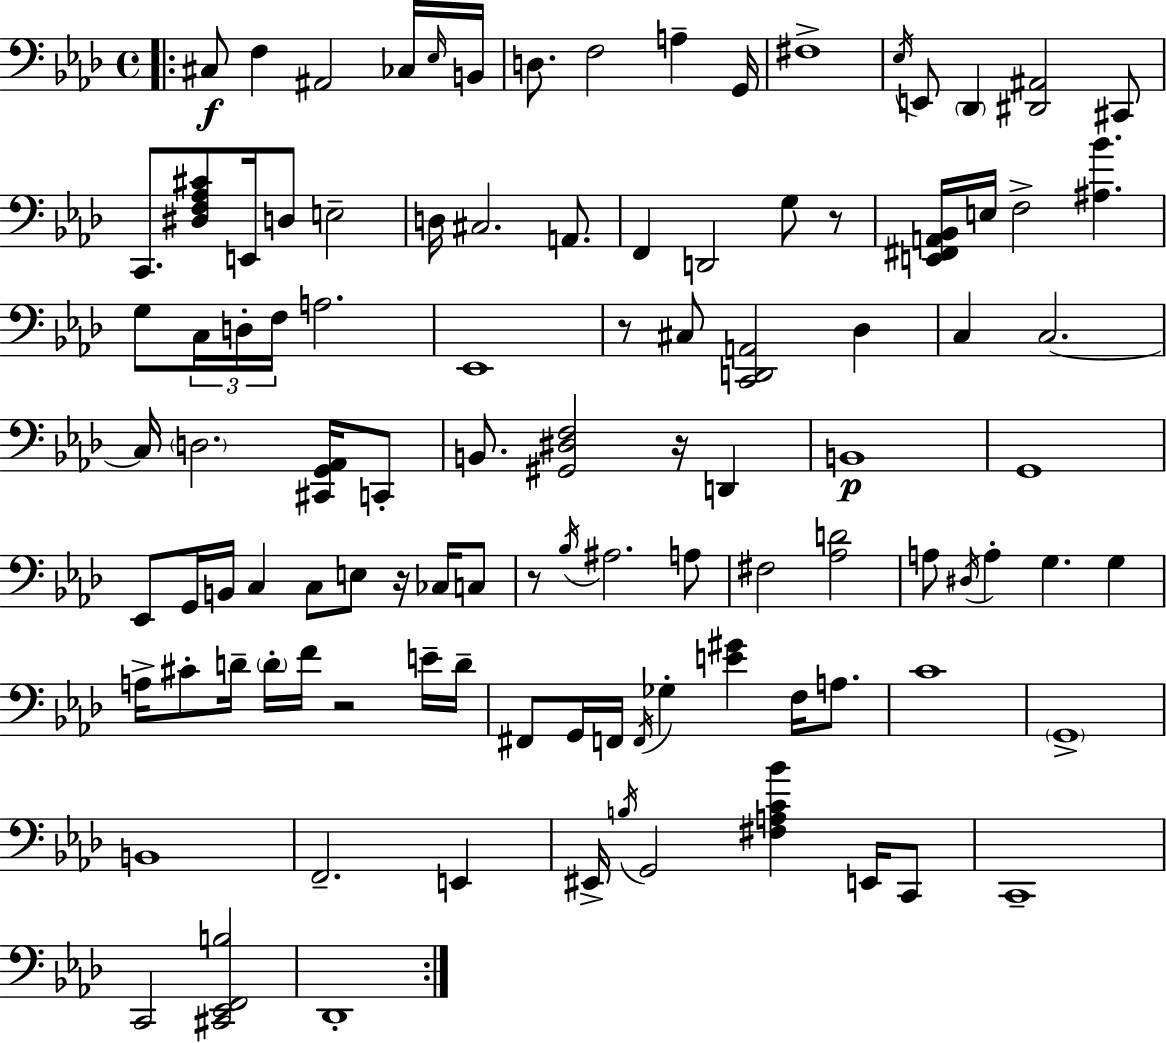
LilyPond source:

{
  \clef bass
  \time 4/4
  \defaultTimeSignature
  \key aes \major
  \repeat volta 2 { \bar ".|:" cis8\f f4 ais,2 ces16 \grace { ees16 } b,16 | d8. f2 a4-- g,16 | fis1-> | \acciaccatura { ees16 } e,8 \parenthesize des,4 <dis, ais,>2 cis,8 | \break c,8. <dis f aes cis'>8 e,16 d8 e2-- | d16 cis2. a,8. | f,4 d,2 g8 r8 | <e, fis, a, bes,>16 e16 f2-> <ais bes'>4. | \break g8 \tuplet 3/2 { c16 d16-. f16 } a2. | ees,1 | r8 cis8 <c, d, a,>2 des4 | c4 c2.~ | \break c16 \parenthesize d2. <cis, g, aes,>16 c,8-. | b,8. <gis, dis f>2 r16 d,4 | b,1\p | g,1 | \break ees,8 g,16 b,16 c4 c8 e8 r16 ces16 c8 | r8 \acciaccatura { bes16 } ais2. a8 | fis2 <aes d'>2 | a8 \acciaccatura { dis16 } a4-. g4. g4 | \break a16-> cis'8-. d'16-- \parenthesize d'16-. f'16 r2 e'16-- d'16-- | fis,8 g,16 f,16 \acciaccatura { f,16 } ges4-. <e' gis'>4 f16 a8. | c'1 | \parenthesize g,1-> | \break b,1 | f,2.-- e,4 | eis,16-> \acciaccatura { b16 } g,2 <fis a c' bes'>4 e,16 c,8 | c,1-- | \break c,2 <cis, ees, f, b>2 | des,1-. | }
}